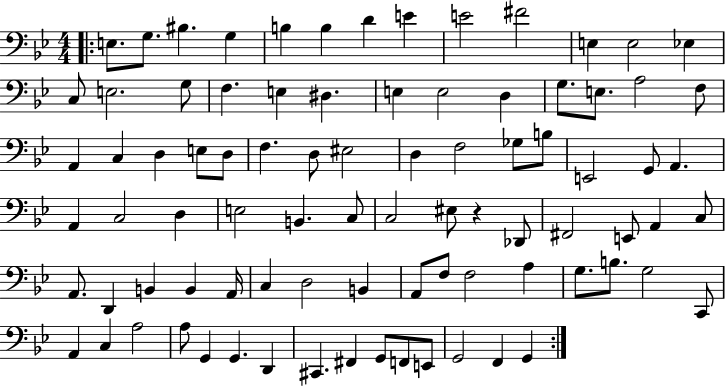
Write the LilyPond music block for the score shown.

{
  \clef bass
  \numericTimeSignature
  \time 4/4
  \key bes \major
  \repeat volta 2 { \bar ".|:" e8. g8. bis4. g4 | b4 b4 d'4 e'4 | e'2 fis'2 | e4 e2 ees4 | \break c8 e2. g8 | f4. e4 dis4. | e4 e2 d4 | g8. e8. a2 f8 | \break a,4 c4 d4 e8 d8 | f4. d8 eis2 | d4 f2 ges8 b8 | e,2 g,8 a,4. | \break a,4 c2 d4 | e2 b,4. c8 | c2 eis8 r4 des,8 | fis,2 e,8 a,4 c8 | \break a,8. d,4 b,4 b,4 a,16 | c4 d2 b,4 | a,8 f8 f2 a4 | g8. b8. g2 c,8 | \break a,4 c4 a2 | a8 g,4 g,4. d,4 | cis,4. fis,4 g,8 f,8 e,8 | g,2 f,4 g,4 | \break }
}